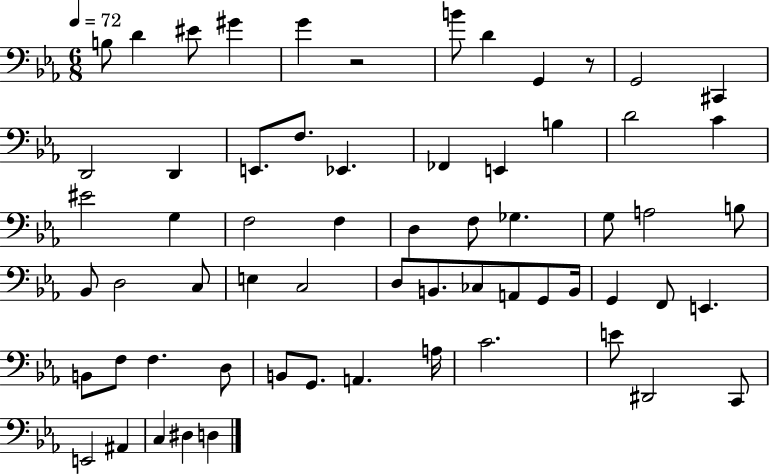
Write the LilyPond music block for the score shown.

{
  \clef bass
  \numericTimeSignature
  \time 6/8
  \key ees \major
  \tempo 4 = 72
  b8 d'4 eis'8 gis'4 | g'4 r2 | b'8 d'4 g,4 r8 | g,2 cis,4 | \break d,2 d,4 | e,8. f8. ees,4. | fes,4 e,4 b4 | d'2 c'4 | \break eis'2 g4 | f2 f4 | d4 f8 ges4. | g8 a2 b8 | \break bes,8 d2 c8 | e4 c2 | d8 b,8. ces8 a,8 g,8 b,16 | g,4 f,8 e,4. | \break b,8 f8 f4. d8 | b,8 g,8. a,4. a16 | c'2. | e'8 dis,2 c,8 | \break e,2 ais,4 | c4 dis4 d4 | \bar "|."
}